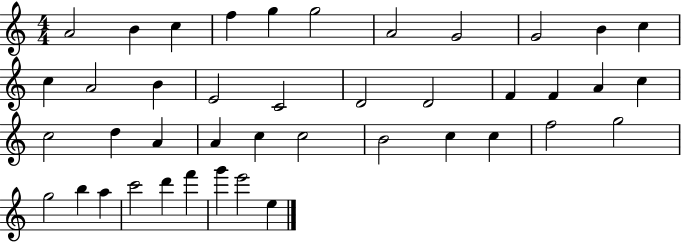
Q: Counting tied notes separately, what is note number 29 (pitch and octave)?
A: B4